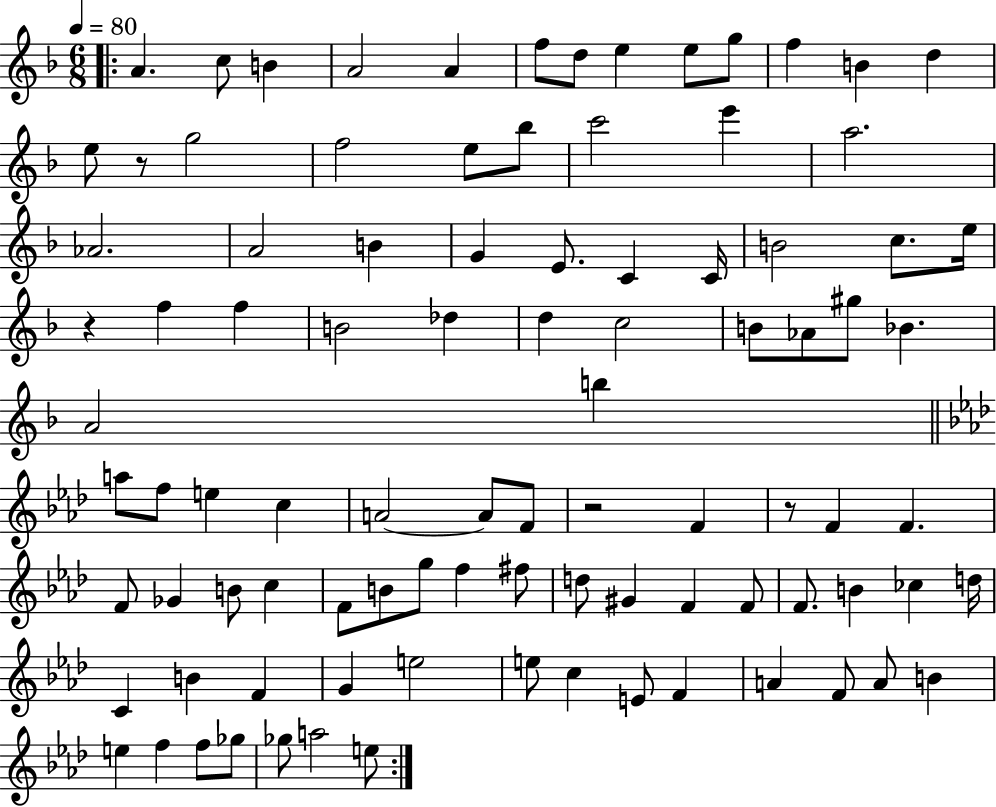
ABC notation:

X:1
T:
M:6/8
L:1/8
Q:1/4=80
K:F
|: A3 c =B2 | A4 A2 | f d e2 e g | f2 =B2 d2 |
e z g4 | f4 e b | c'4 e'2 | a6 |
_A6 | A4 =B2 | G2 E3/2 C2 C/2 | =B4 c3/2 e/2 |
z2 f2 f2 | =B4 _d2 | d2 c4 | =B _A ^g _B3 |
A4 =b2 ||
K:Ab
=a f =e2 c2 | =A4- =A F | z4 F2 | z F2 F3 |
F _G2 =B c2 | F =B g f2 ^f | =d ^G2 F2 F | F3/2 =B2 _c2 =d/2 |
C2 =B2 F2 | G2 =e4 | =e c2 =E F2 | =A2 F =A =B2 |
=e2 f2 f _g | _g =a4 =e :|